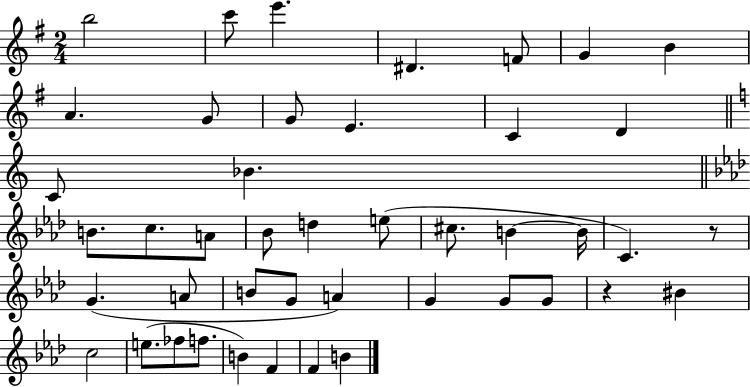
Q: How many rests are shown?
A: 2